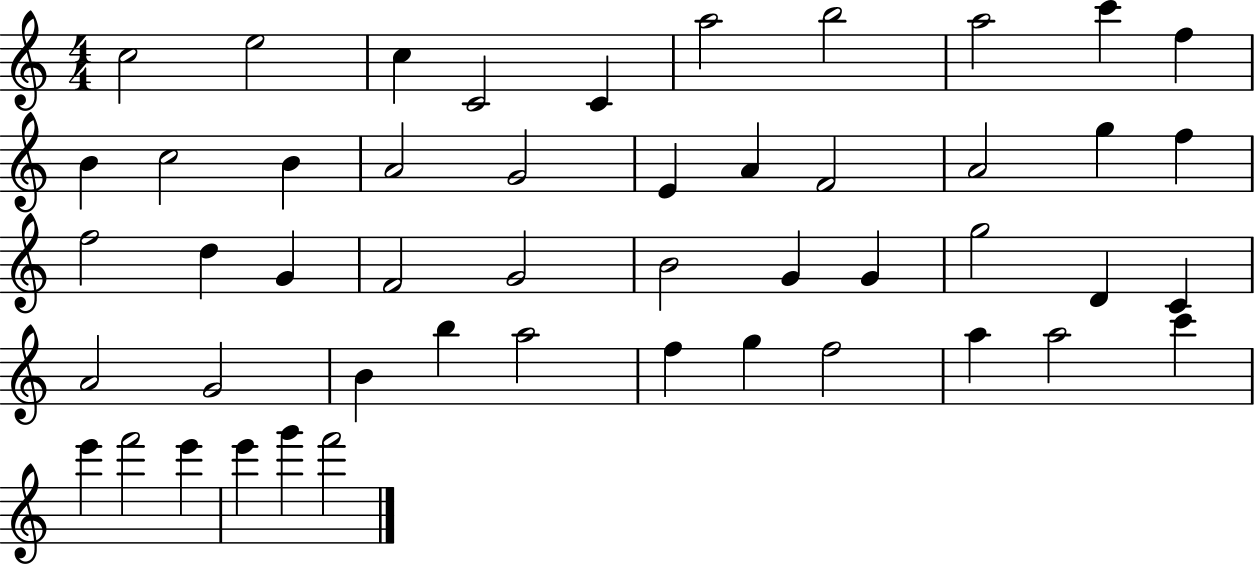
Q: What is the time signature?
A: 4/4